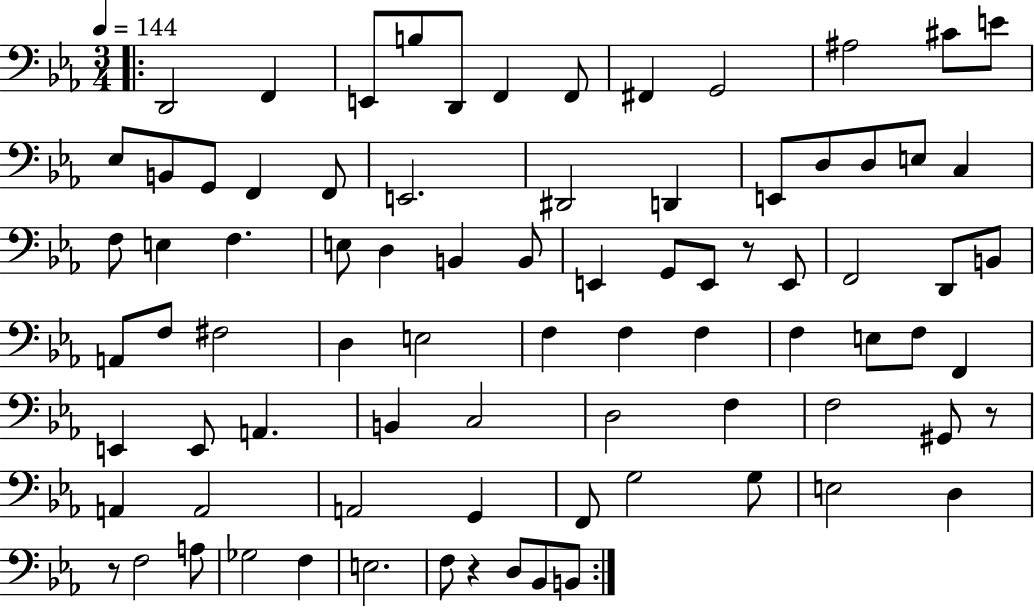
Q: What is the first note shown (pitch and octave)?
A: D2